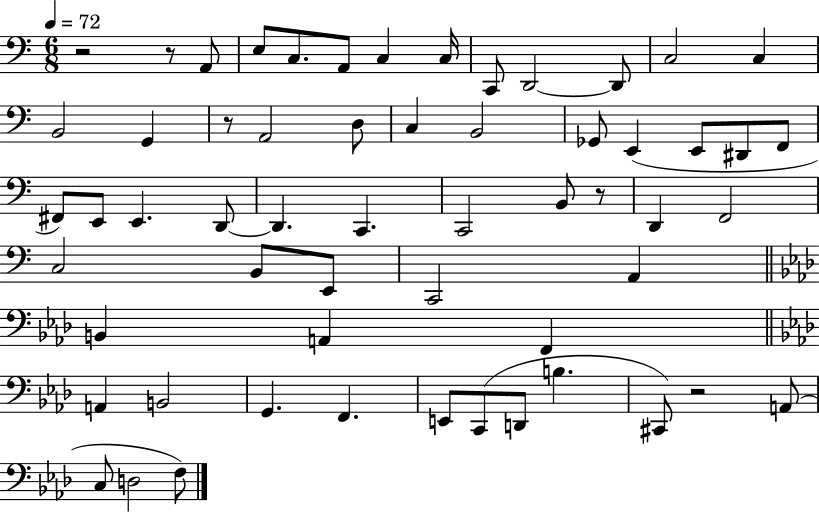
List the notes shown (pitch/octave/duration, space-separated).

R/h R/e A2/e E3/e C3/e. A2/e C3/q C3/s C2/e D2/h D2/e C3/h C3/q B2/h G2/q R/e A2/h D3/e C3/q B2/h Gb2/e E2/q E2/e D#2/e F2/e F#2/e E2/e E2/q. D2/e D2/q. C2/q. C2/h B2/e R/e D2/q F2/h C3/h B2/e E2/e C2/h A2/q B2/q A2/q F2/q A2/q B2/h G2/q. F2/q. E2/e C2/e D2/e B3/q. C#2/e R/h A2/e C3/e D3/h F3/e